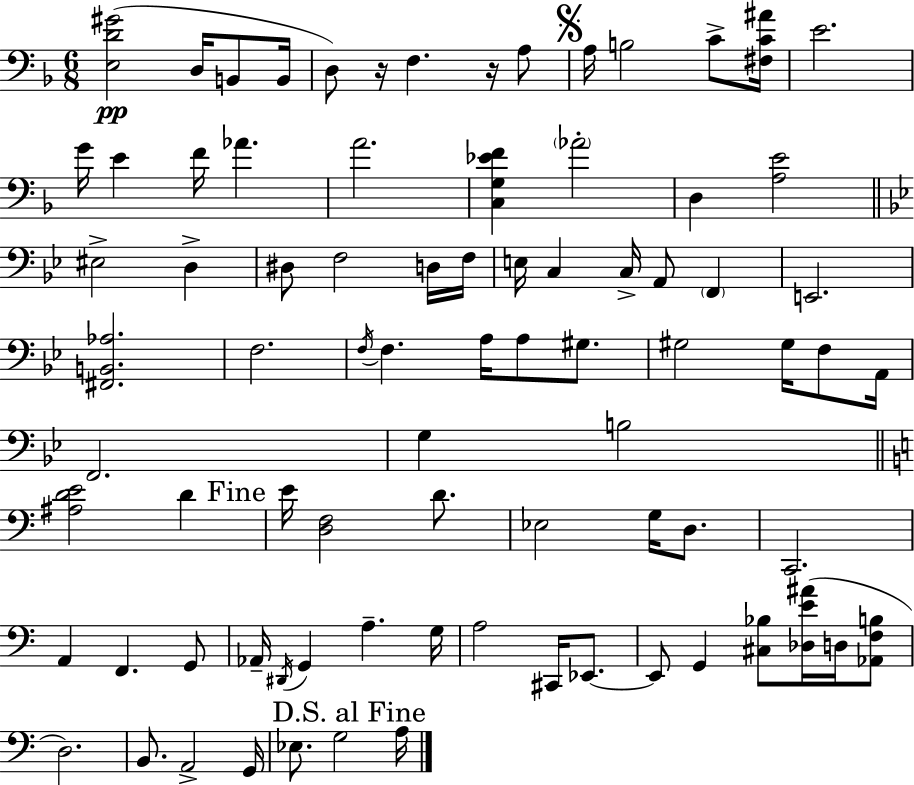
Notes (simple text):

[E3,D4,G#4]/h D3/s B2/e B2/s D3/e R/s F3/q. R/s A3/e A3/s B3/h C4/e [F#3,C4,A#4]/s E4/h. G4/s E4/q F4/s Ab4/q. A4/h. [C3,G3,Eb4,F4]/q Ab4/h D3/q [A3,E4]/h E#3/h D3/q D#3/e F3/h D3/s F3/s E3/s C3/q C3/s A2/e F2/q E2/h. [F#2,B2,Ab3]/h. F3/h. {F3/s} F3/q. A3/s A3/e G#3/e. G#3/h G#3/s F3/e A2/s F2/h. G3/q B3/h [A#3,D4,E4]/h D4/q E4/s [D3,F3]/h D4/e. Eb3/h G3/s D3/e. C2/h. A2/q F2/q. G2/e Ab2/s {D#2/s} G2/q A3/q. G3/s A3/h C#2/s Eb2/e. Eb2/e G2/q [C#3,Bb3]/e [Db3,E4,A#4]/s D3/s [Ab2,F3,B3]/e D3/h. B2/e. A2/h G2/s Eb3/e. G3/h A3/s